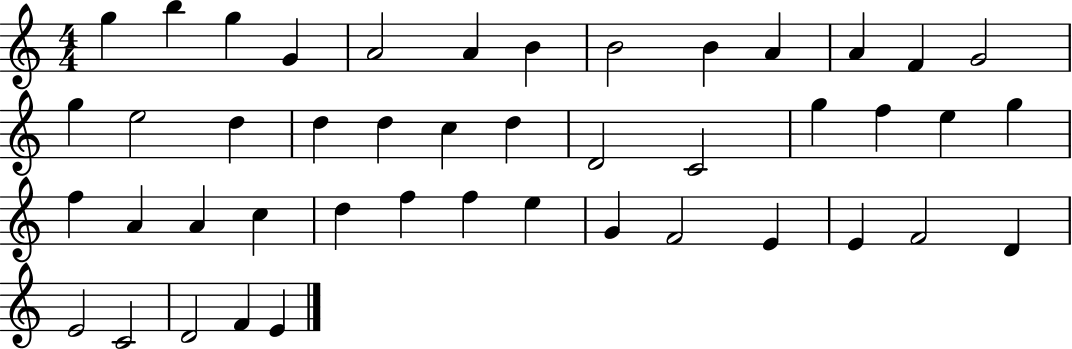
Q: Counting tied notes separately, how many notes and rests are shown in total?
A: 45